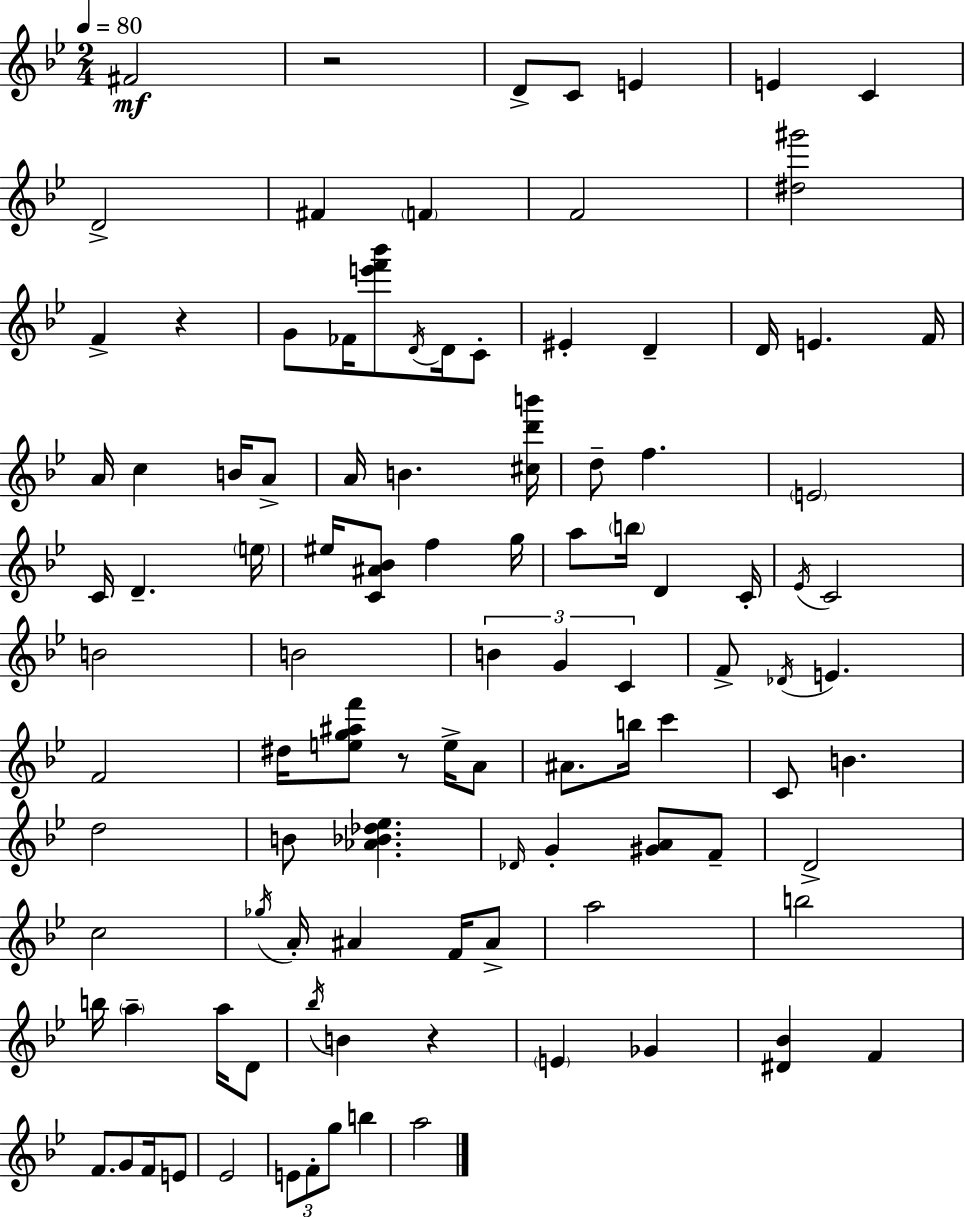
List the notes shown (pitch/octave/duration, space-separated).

F#4/h R/h D4/e C4/e E4/q E4/q C4/q D4/h F#4/q F4/q F4/h [D#5,G#6]/h F4/q R/q G4/e Fb4/s [E6,F6,Bb6]/e {D4/s} D4/s C4/e E#4/q D4/q D4/s E4/q. F4/s A4/s C5/q B4/s A4/e A4/s B4/q. [C#5,D6,B6]/s D5/e F5/q. E4/h C4/s D4/q. E5/s E#5/s [C4,A#4,Bb4]/e F5/q G5/s A5/e B5/s D4/q C4/s {Eb4/s} C4/h B4/h B4/h 3(B4/q G4/q C4/q) F4/e {Db4/s} E4/q. F4/h D#5/s [E5,G5,A#5,F6]/e R/e E5/s A4/e A#4/e. B5/s C6/q C4/e B4/q. D5/h B4/e [Ab4,Bb4,Db5,Eb5]/q. {Db4/s} G4/q [G#4,A4]/e F4/e D4/h C5/h {Gb5/s} A4/s A#4/q F4/s A#4/e A5/h B5/h B5/s A5/q A5/s D4/e {Bb5/s} B4/q R/q E4/q Gb4/q [D#4,Bb4]/q F4/q F4/e. G4/e F4/s E4/e Eb4/h 3(E4/e F4/e G5/e) B5/q A5/h